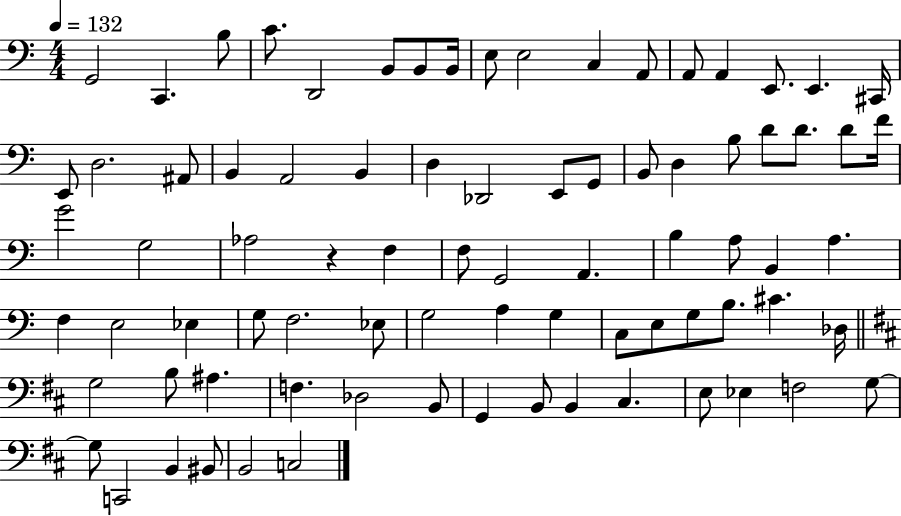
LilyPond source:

{
  \clef bass
  \numericTimeSignature
  \time 4/4
  \key c \major
  \tempo 4 = 132
  g,2 c,4. b8 | c'8. d,2 b,8 b,8 b,16 | e8 e2 c4 a,8 | a,8 a,4 e,8. e,4. cis,16 | \break e,8 d2. ais,8 | b,4 a,2 b,4 | d4 des,2 e,8 g,8 | b,8 d4 b8 d'8 d'8. d'8 f'16 | \break g'2 g2 | aes2 r4 f4 | f8 g,2 a,4. | b4 a8 b,4 a4. | \break f4 e2 ees4 | g8 f2. ees8 | g2 a4 g4 | c8 e8 g8 b8. cis'4. des16 | \break \bar "||" \break \key d \major g2 b8 ais4. | f4. des2 b,8 | g,4 b,8 b,4 cis4. | e8 ees4 f2 g8~ | \break g8 c,2 b,4 bis,8 | b,2 c2 | \bar "|."
}